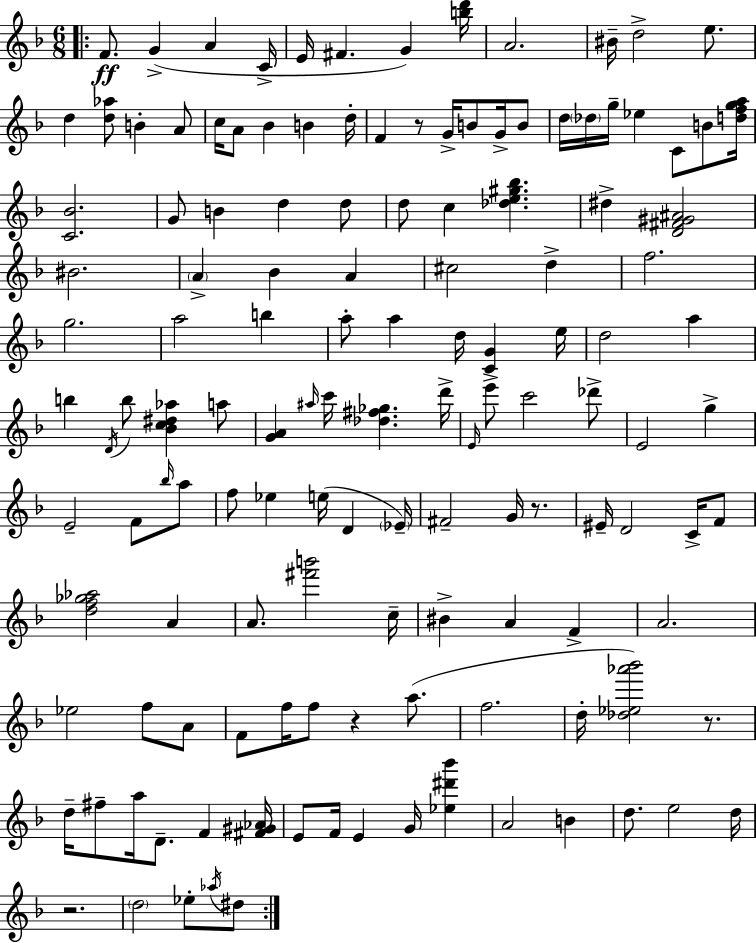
F4/e. G4/q A4/q C4/s E4/s F#4/q. G4/q [B5,D6]/s A4/h. B#4/s D5/h E5/e. D5/q [D5,Ab5]/e B4/q A4/e C5/s A4/e Bb4/q B4/q D5/s F4/q R/e G4/s B4/e G4/s B4/e D5/s Db5/s G5/s Eb5/q C4/e B4/e [D5,F5,G5,A5]/s [C4,Bb4]/h. G4/e B4/q D5/q D5/e D5/e C5/q [Db5,E5,G#5,Bb5]/q. D#5/q [D4,F#4,G#4,A#4]/h B#4/h. A4/q Bb4/q A4/q C#5/h D5/q F5/h. G5/h. A5/h B5/q A5/e A5/q D5/s [C4,G4]/q E5/s D5/h A5/q B5/q {D4/s} B5/e [Bb4,C5,D#5,Ab5]/q A5/e [G4,A4]/q {A#5/s} C6/s [Db5,F#5,Gb5]/q. D6/s {E4/s} E6/e C6/h Db6/e E4/h G5/q E4/h F4/e {Bb5/s} A5/e F5/e Eb5/q E5/s D4/q Eb4/s F#4/h G4/s R/e. E#4/s D4/h C4/s F4/e [D5,F5,Gb5,Ab5]/h A4/q A4/e. [F#6,B6]/h C5/s B#4/q A4/q F4/q A4/h. Eb5/h F5/e A4/e F4/e F5/s F5/e R/q A5/e. F5/h. D5/s [Db5,Eb5,Ab6,Bb6]/h R/e. D5/s F#5/e A5/s D4/e. F4/q [F#4,G#4,Ab4]/s E4/e F4/s E4/q G4/s [Eb5,D#6,Bb6]/q A4/h B4/q D5/e. E5/h D5/s R/h. D5/h Eb5/e {Ab5/s} D#5/e